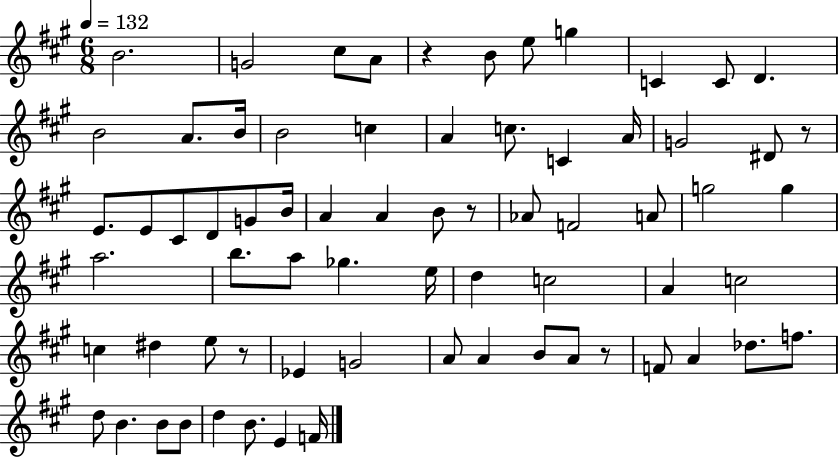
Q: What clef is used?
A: treble